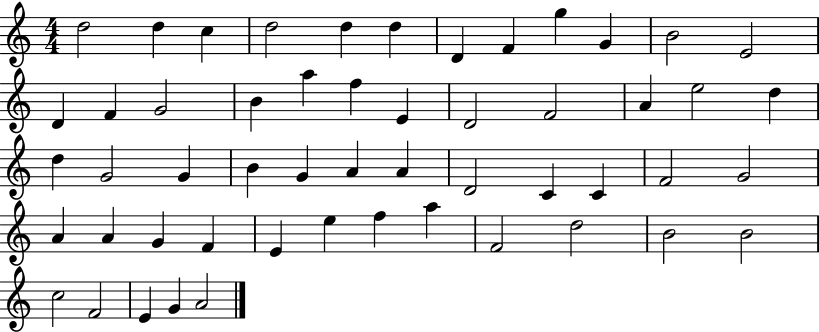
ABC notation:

X:1
T:
M:4/4
L:1/8
K:C
d4 d2 c2 | d4 d2 d2 | D2 F2 g2 G2 | B4 E4 |
D2 F2 G4 | B2 a2 f2 E2 | D4 F4 | A2 e4 d2 |
d2 G4 G2 | B2 G2 A2 A2 | D4 C2 C2 | F4 G4 |
A2 A2 G2 F2 | E2 e2 f2 a2 | F4 d4 | B4 B4 |
c4 F4 | E2 G2 A4 |]